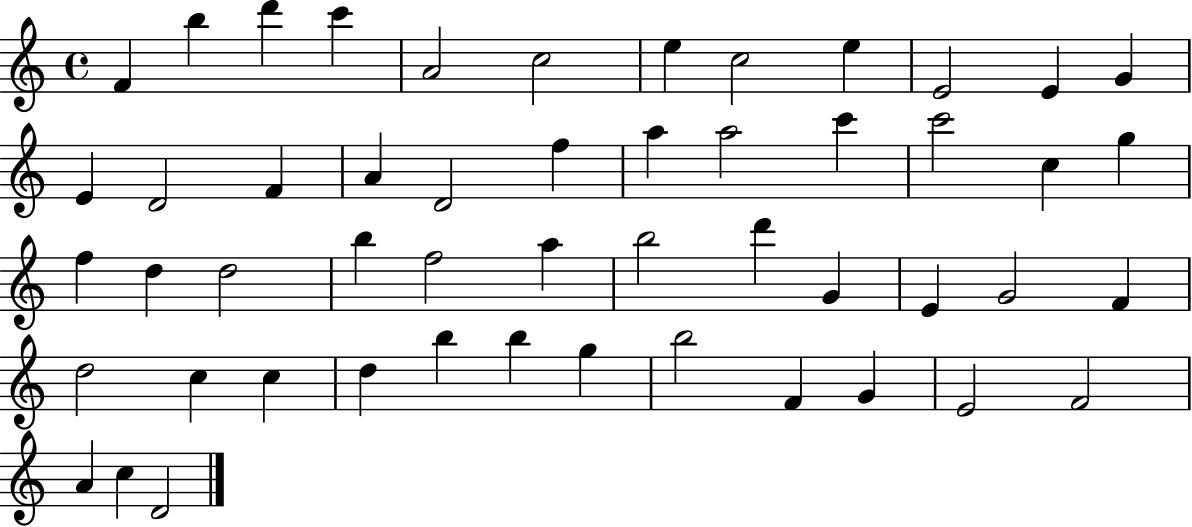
F4/q B5/q D6/q C6/q A4/h C5/h E5/q C5/h E5/q E4/h E4/q G4/q E4/q D4/h F4/q A4/q D4/h F5/q A5/q A5/h C6/q C6/h C5/q G5/q F5/q D5/q D5/h B5/q F5/h A5/q B5/h D6/q G4/q E4/q G4/h F4/q D5/h C5/q C5/q D5/q B5/q B5/q G5/q B5/h F4/q G4/q E4/h F4/h A4/q C5/q D4/h